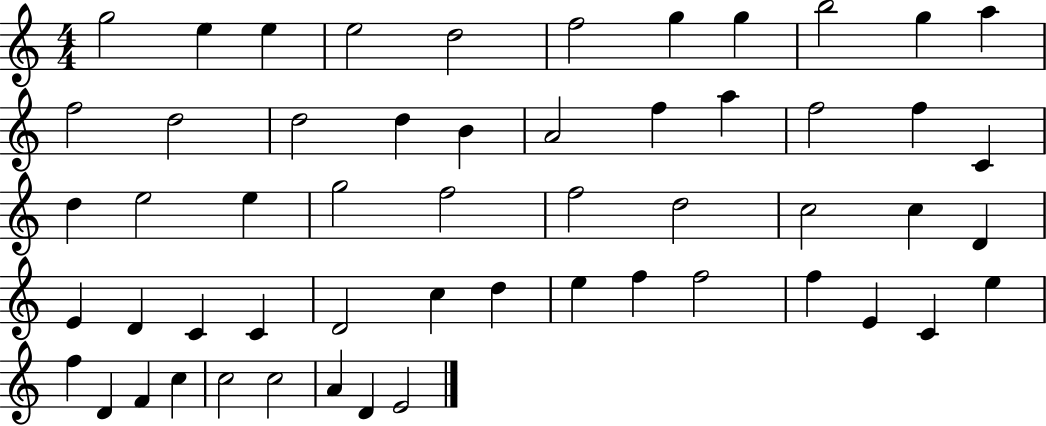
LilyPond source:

{
  \clef treble
  \numericTimeSignature
  \time 4/4
  \key c \major
  g''2 e''4 e''4 | e''2 d''2 | f''2 g''4 g''4 | b''2 g''4 a''4 | \break f''2 d''2 | d''2 d''4 b'4 | a'2 f''4 a''4 | f''2 f''4 c'4 | \break d''4 e''2 e''4 | g''2 f''2 | f''2 d''2 | c''2 c''4 d'4 | \break e'4 d'4 c'4 c'4 | d'2 c''4 d''4 | e''4 f''4 f''2 | f''4 e'4 c'4 e''4 | \break f''4 d'4 f'4 c''4 | c''2 c''2 | a'4 d'4 e'2 | \bar "|."
}